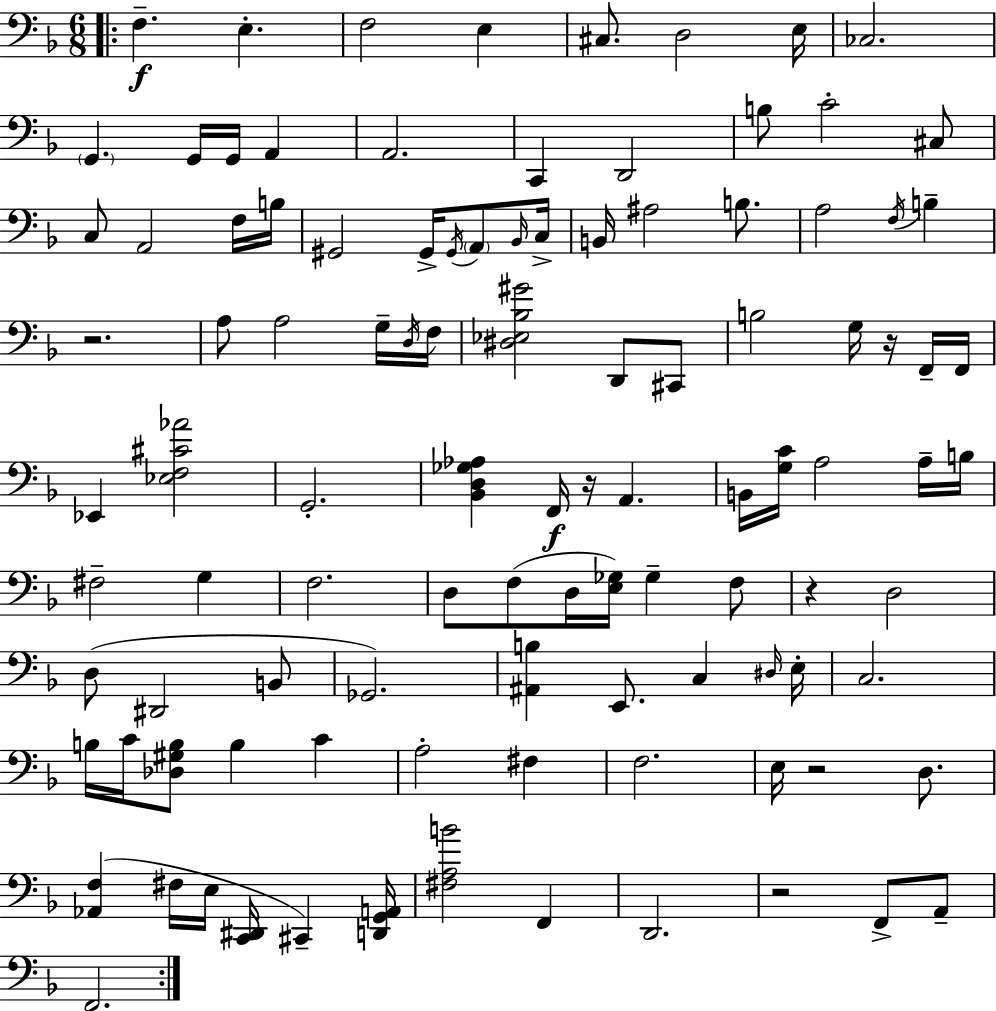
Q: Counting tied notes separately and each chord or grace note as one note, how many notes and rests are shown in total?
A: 105